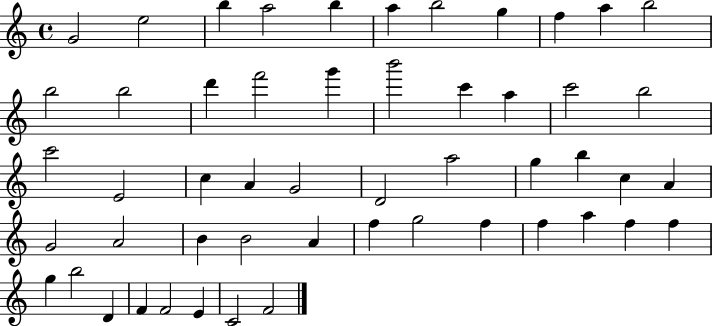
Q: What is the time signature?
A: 4/4